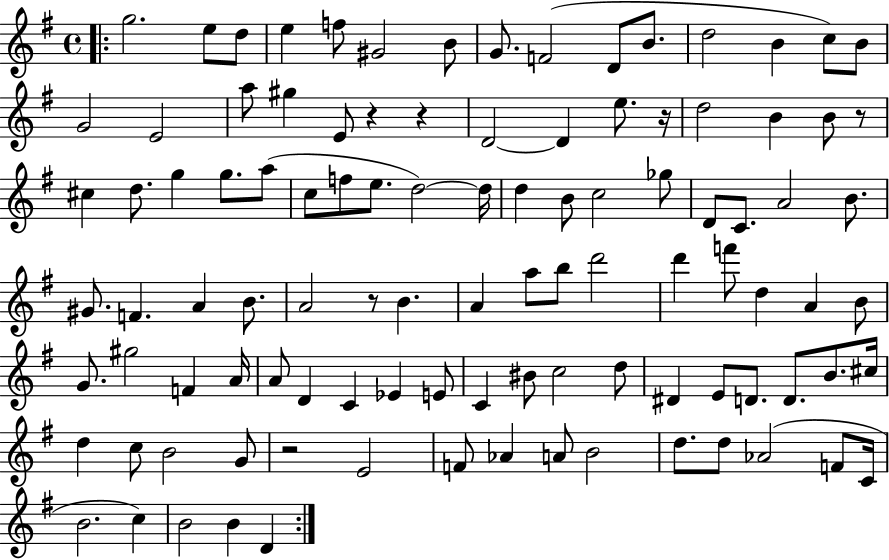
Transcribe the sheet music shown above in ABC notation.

X:1
T:
M:C
L:1/8
K:G
|: g6 e d | e2 =f ^G4 B | G3/2 (=F4 D B3/2 | d4 B2 c) B |
G4 E4 | a ^g2 E z2 z2 | D4- D2 e3/2 z/2 | d4 B2 B z |
^c2 d3/2 g2 g3/2 (a | c =f e3/2 d4-) d/2 | d2 B c4 _g | D C3/2 A4 B3/2 |
^G3/2 =F3 A2 B3/2 | A4 z B3 | A2 a b d'4 | d'2 =f' d2 A2 B |
G3/2 ^g4 =F2 A/2 | A D2 C2 _E2 =E | C2 ^B c4 d | ^D2 E =D3/2 =D3/2 B3/2 ^c/2 |
d2 c B4 G | z4 E4 | =F _A2 =A B4 | d3/2 d (_A4 =F C/2 |
B6 c2) | B4 B2 D2 :|